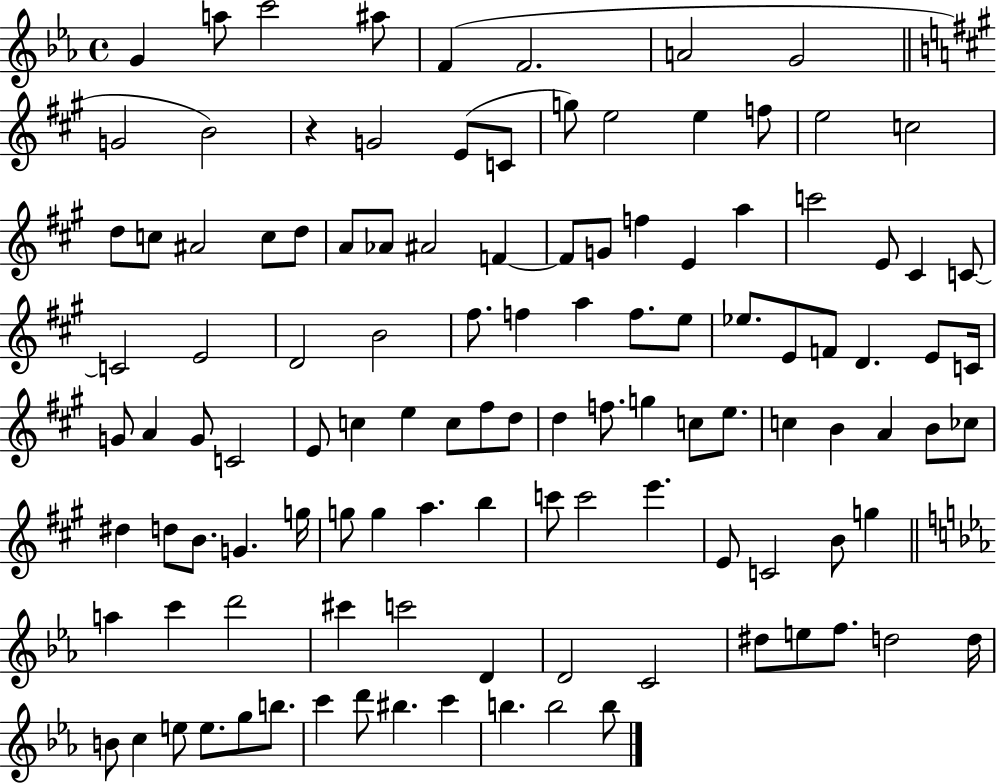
{
  \clef treble
  \time 4/4
  \defaultTimeSignature
  \key ees \major
  g'4 a''8 c'''2 ais''8 | f'4( f'2. | a'2 g'2 | \bar "||" \break \key a \major g'2 b'2) | r4 g'2 e'8( c'8 | g''8) e''2 e''4 f''8 | e''2 c''2 | \break d''8 c''8 ais'2 c''8 d''8 | a'8 aes'8 ais'2 f'4~ | f'8 g'8 f''4 e'4 a''4 | c'''2 e'8 cis'4 c'8~ | \break c'2 e'2 | d'2 b'2 | fis''8. f''4 a''4 f''8. e''8 | ees''8. e'8 f'8 d'4. e'8 c'16 | \break g'8 a'4 g'8 c'2 | e'8 c''4 e''4 c''8 fis''8 d''8 | d''4 f''8. g''4 c''8 e''8. | c''4 b'4 a'4 b'8 ces''8 | \break dis''4 d''8 b'8. g'4. g''16 | g''8 g''4 a''4. b''4 | c'''8 c'''2 e'''4. | e'8 c'2 b'8 g''4 | \break \bar "||" \break \key ees \major a''4 c'''4 d'''2 | cis'''4 c'''2 d'4 | d'2 c'2 | dis''8 e''8 f''8. d''2 d''16 | \break b'8 c''4 e''8 e''8. g''8 b''8. | c'''4 d'''8 bis''4. c'''4 | b''4. b''2 b''8 | \bar "|."
}